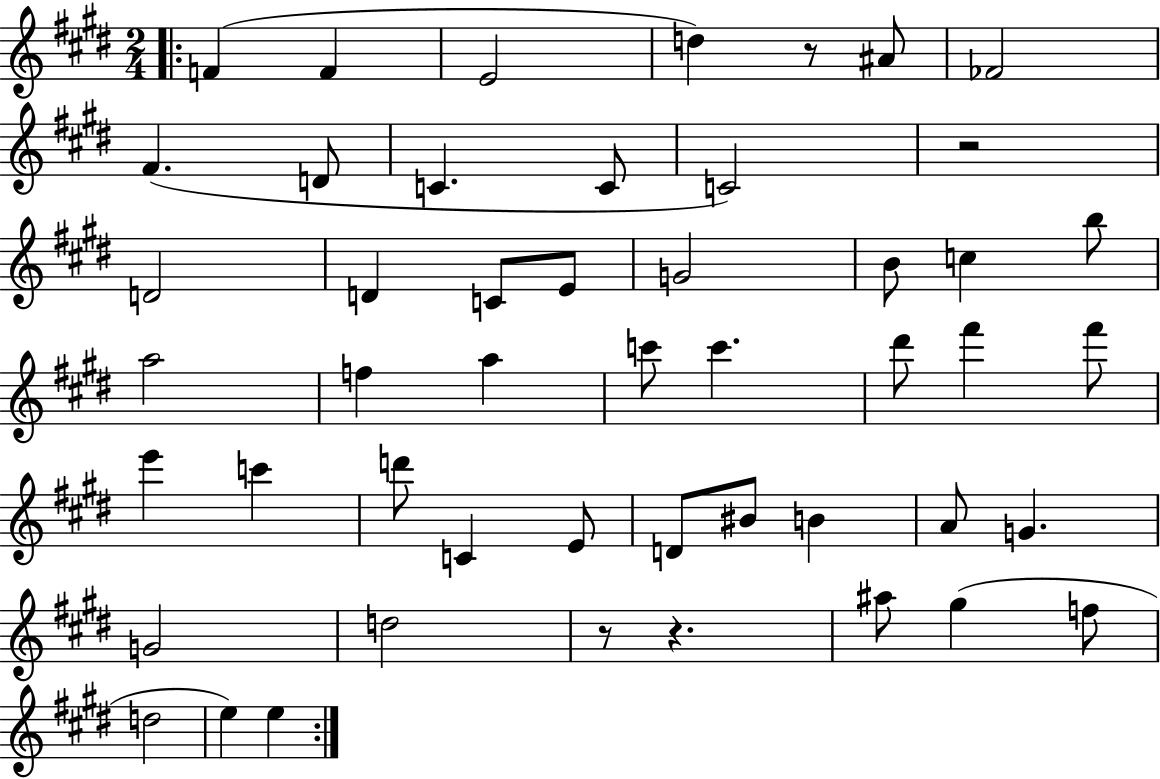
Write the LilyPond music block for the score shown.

{
  \clef treble
  \numericTimeSignature
  \time 2/4
  \key e \major
  \repeat volta 2 { \bar ".|:" f'4( f'4 | e'2 | d''4) r8 ais'8 | fes'2 | \break fis'4.( d'8 | c'4. c'8 | c'2) | r2 | \break d'2 | d'4 c'8 e'8 | g'2 | b'8 c''4 b''8 | \break a''2 | f''4 a''4 | c'''8 c'''4. | dis'''8 fis'''4 fis'''8 | \break e'''4 c'''4 | d'''8 c'4 e'8 | d'8 bis'8 b'4 | a'8 g'4. | \break g'2 | d''2 | r8 r4. | ais''8 gis''4( f''8 | \break d''2 | e''4) e''4 | }
}